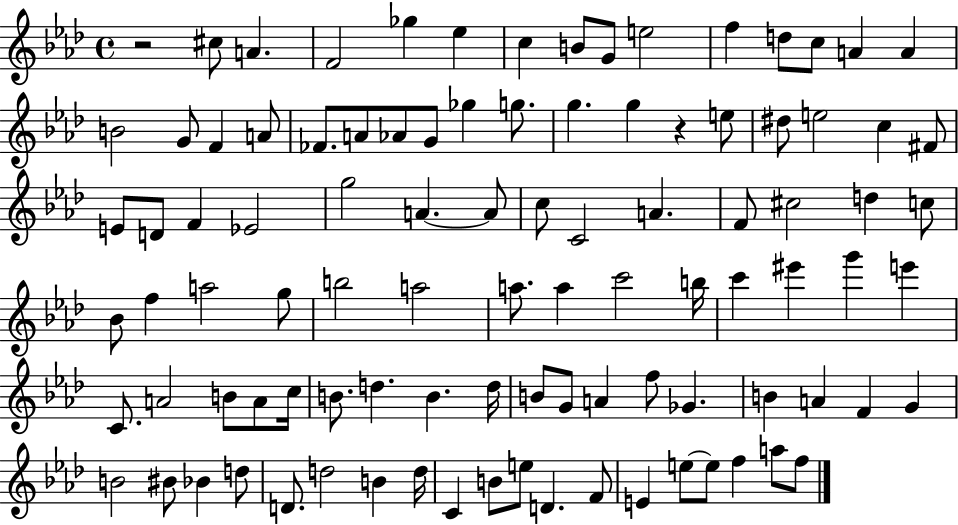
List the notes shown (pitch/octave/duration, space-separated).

R/h C#5/e A4/q. F4/h Gb5/q Eb5/q C5/q B4/e G4/e E5/h F5/q D5/e C5/e A4/q A4/q B4/h G4/e F4/q A4/e Fb4/e. A4/e Ab4/e G4/e Gb5/q G5/e. G5/q. G5/q R/q E5/e D#5/e E5/h C5/q F#4/e E4/e D4/e F4/q Eb4/h G5/h A4/q. A4/e C5/e C4/h A4/q. F4/e C#5/h D5/q C5/e Bb4/e F5/q A5/h G5/e B5/h A5/h A5/e. A5/q C6/h B5/s C6/q E#6/q G6/q E6/q C4/e. A4/h B4/e A4/e C5/s B4/e. D5/q. B4/q. D5/s B4/e G4/e A4/q F5/e Gb4/q. B4/q A4/q F4/q G4/q B4/h B#4/e Bb4/q D5/e D4/e. D5/h B4/q D5/s C4/q B4/e E5/e D4/q. F4/e E4/q E5/e E5/e F5/q A5/e F5/e